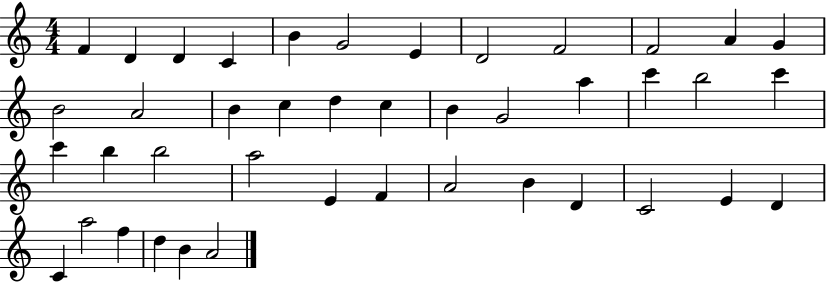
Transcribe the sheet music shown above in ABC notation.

X:1
T:
M:4/4
L:1/8
K:C
F2 D2 D2 C2 | B2 G4 E2 | D4 F4 | F4 A2 G2 |
B4 A4 | B2 c2 d2 c2 | B2 G4 a2 | c'2 b4 c'2 |
c'2 b2 b4 | a4 E2 F2 | A4 B2 D2 | C4 E2 D2 |
C2 a4 f2 | d2 B2 A4 |]